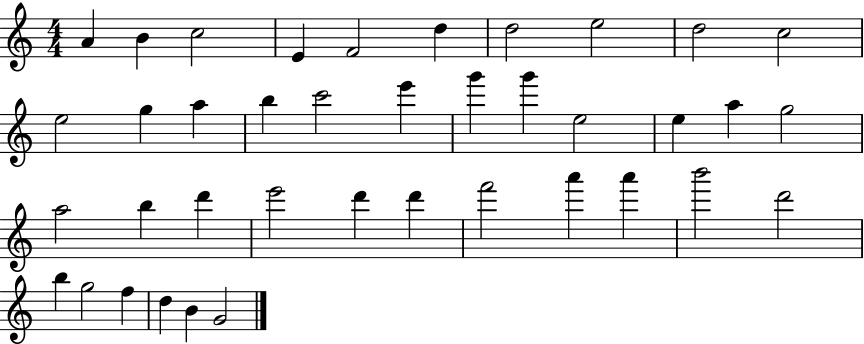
A4/q B4/q C5/h E4/q F4/h D5/q D5/h E5/h D5/h C5/h E5/h G5/q A5/q B5/q C6/h E6/q G6/q G6/q E5/h E5/q A5/q G5/h A5/h B5/q D6/q E6/h D6/q D6/q F6/h A6/q A6/q B6/h D6/h B5/q G5/h F5/q D5/q B4/q G4/h